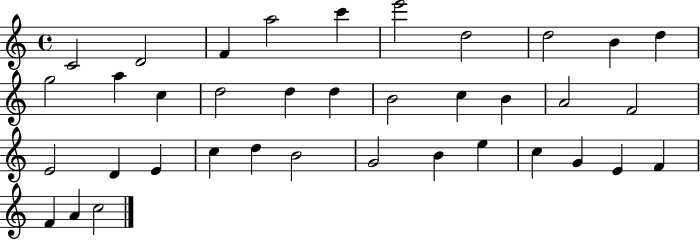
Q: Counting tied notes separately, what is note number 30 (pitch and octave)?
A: E5